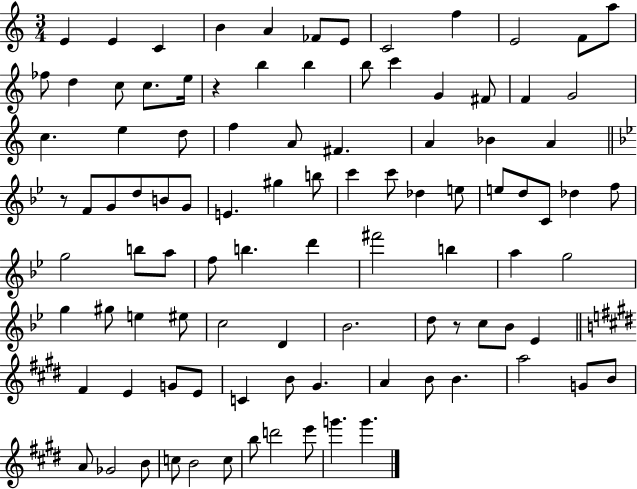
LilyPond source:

{
  \clef treble
  \numericTimeSignature
  \time 3/4
  \key c \major
  e'4 e'4 c'4 | b'4 a'4 fes'8 e'8 | c'2 f''4 | e'2 f'8 a''8 | \break fes''8 d''4 c''8 c''8. e''16 | r4 b''4 b''4 | b''8 c'''4 g'4 fis'8 | f'4 g'2 | \break c''4. e''4 d''8 | f''4 a'8 fis'4. | a'4 bes'4 a'4 | \bar "||" \break \key bes \major r8 f'8 g'8 d''8 b'8 g'8 | e'4. gis''4 b''8 | c'''4 c'''8 des''4 e''8 | e''8 d''8 c'8 des''4 f''8 | \break g''2 b''8 a''8 | f''8 b''4. d'''4 | fis'''2 b''4 | a''4 g''2 | \break g''4 gis''8 e''4 eis''8 | c''2 d'4 | bes'2. | d''8 r8 c''8 bes'8 ees'4 | \break \bar "||" \break \key e \major fis'4 e'4 g'8 e'8 | c'4 b'8 gis'4. | a'4 b'8 b'4. | a''2 g'8 b'8 | \break a'8 ges'2 b'8 | c''8 b'2 c''8 | b''8 d'''2 e'''8 | g'''4. g'''4. | \break \bar "|."
}